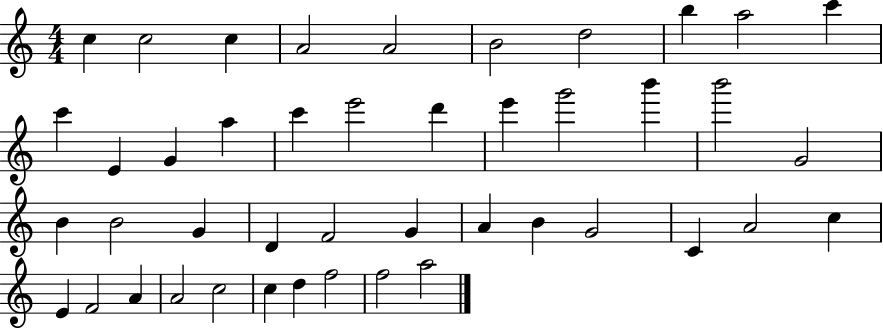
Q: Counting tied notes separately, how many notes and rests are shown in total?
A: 44